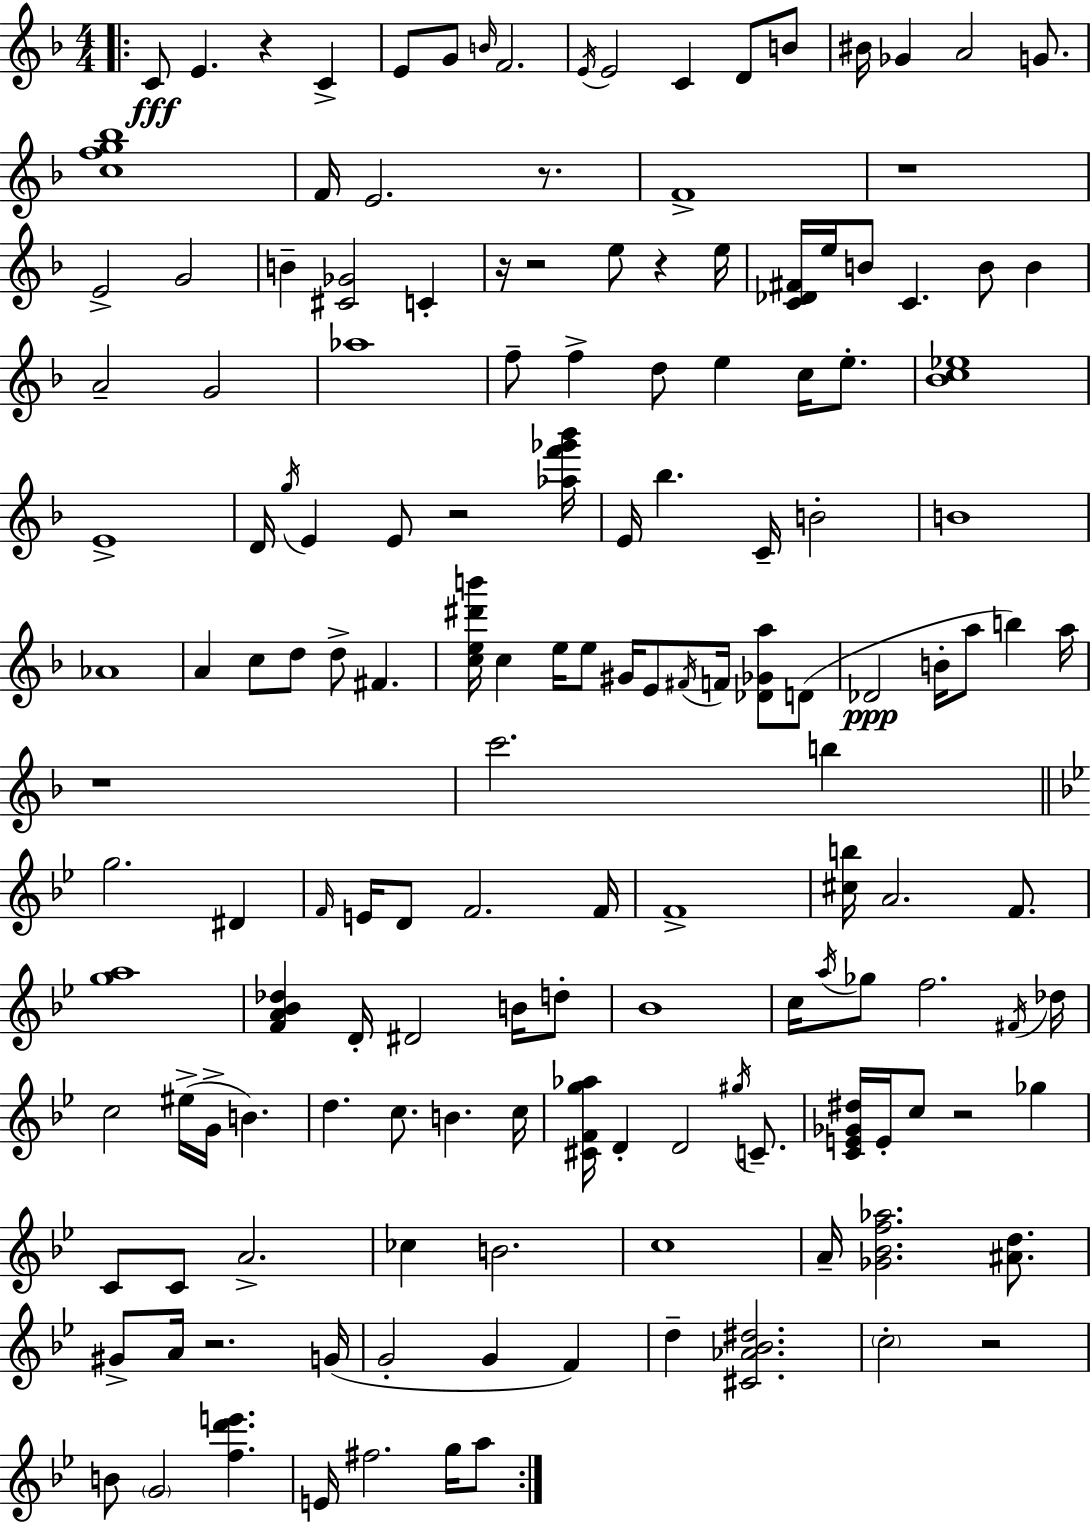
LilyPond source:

{
  \clef treble
  \numericTimeSignature
  \time 4/4
  \key d \minor
  \repeat volta 2 { \bar ".|:" c'8\fff e'4. r4 c'4-> | e'8 g'8 \grace { b'16 } f'2. | \acciaccatura { e'16 } e'2 c'4 d'8 b'8 | bis'16 ges'4 a'2 g'8. | \break <c'' f'' g'' bes''>1 | f'16 e'2. r8. | f'1-> | r1 | \break e'2-> g'2 | b'4-- <cis' ges'>2 c'4-. | r16 r2 e''8 r4 e''16 | <c' des' fis'>16 e''16 b'8 c'4. b'8 b'4 | \break a'2-- g'2 | aes''1 | f''8-- f''4-> d''8 e''4 c''16 e''8.-. | <bes' c'' ees''>1 | \break e'1-> | d'16 \acciaccatura { g''16 } e'4 e'8 r2 <aes'' f''' ges''' bes'''>16 | e'16 bes''4. c'16-- b'2-. | b'1 | \break aes'1 | a'4 c''8 d''8 d''8-> fis'4. | <c'' e'' dis''' b'''>16 c''4 e''16 e''8 gis'16 e'8 \acciaccatura { fis'16 } f'16 <des' ges' a''>8 d'8( | des'2\ppp b'16-. a''8 b''4) a''16 | \break r1 | c'''2. b''4 | \bar "||" \break \key bes \major g''2. dis'4 | \grace { f'16 } e'16 d'8 f'2. f'16 | f'1-> | <cis'' b''>16 a'2. f'8. | \break <g'' a''>1 | <f' a' bes' des''>4 d'16-. dis'2 b'16 d''8-. | bes'1 | c''16 \acciaccatura { a''16 } ges''8 f''2. \acciaccatura { fis'16 } des''16 | \break c''2 eis''16->( g'16-> b'4.) | d''4. c''8. b'4. c''16 | <cis' f' g'' aes''>16 d'4-. d'2 \acciaccatura { gis''16 } c'8.-- | <c' e' ges' dis''>16 e'16-. c''8 r2 ges''4 | \break c'8 c'8 a'2.-> | ces''4 b'2. | c''1 | a'16-- <ges' bes' f'' aes''>2. <ais' d''>8. | \break gis'8-> a'16 r2. g'16( | g'2-. g'4 f'4) | d''4-- <cis' aes' bes' dis''>2. | \parenthesize c''2-. r2 | \break b'8 \parenthesize g'2 <f'' d''' e'''>4. | e'16 fis''2. g''16 a''8 | }
}